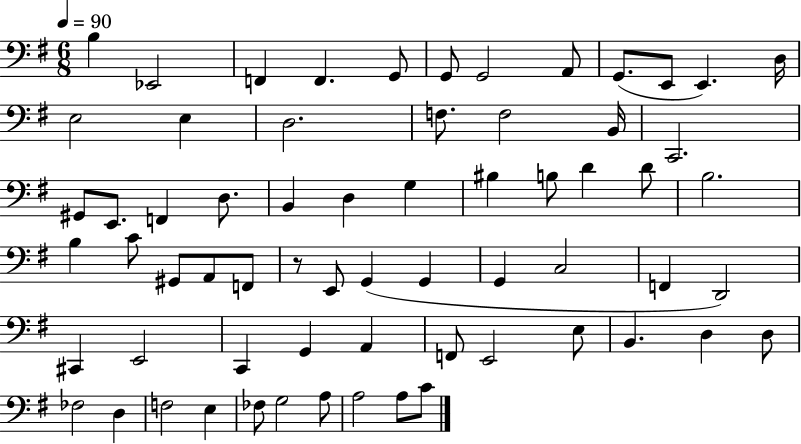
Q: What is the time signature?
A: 6/8